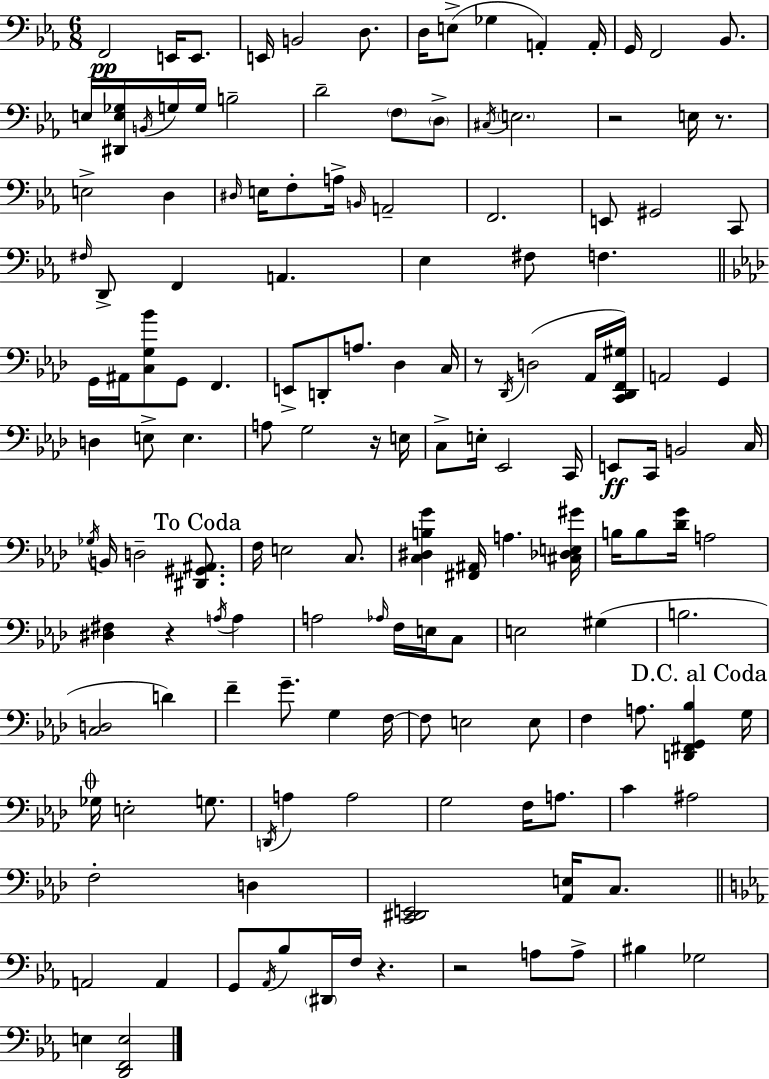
F2/h E2/s E2/e. E2/s B2/h D3/e. D3/s E3/e Gb3/q A2/q A2/s G2/s F2/h Bb2/e. E3/s [D#2,E3,Gb3]/s {B2/s} G3/s G3/s B3/h D4/h F3/e D3/e {C#3/s} E3/h. R/h E3/s R/e. E3/h D3/q {D#3/s} E3/s F3/e A3/s {B2/s} A2/h F2/h. E2/e G#2/h C2/e {F#3/s} D2/e F2/q A2/q. Eb3/q F#3/e F3/q. G2/s A#2/s [C3,G3,Bb4]/e G2/e F2/q. E2/e D2/e A3/e. Db3/q C3/s R/e {Db2/s} D3/h Ab2/s [C2,Db2,F2,G#3]/s A2/h G2/q D3/q E3/e E3/q. A3/e G3/h R/s E3/s C3/e E3/s Eb2/h C2/s E2/e C2/s B2/h C3/s {Gb3/s} B2/s D3/h [D#2,G#2,A#2]/e. F3/s E3/h C3/e. [C3,D#3,B3,G4]/q [F#2,A#2]/s A3/q. [C#3,Db3,E3,G#4]/s B3/s B3/e [Db4,G4]/s A3/h [D#3,F#3]/q R/q {A3/s} A3/q A3/h {Ab3/s} F3/s E3/s C3/e E3/h G#3/q B3/h. [C3,D3]/h D4/q F4/q G4/e. G3/q F3/s F3/e E3/h E3/e F3/q A3/e. [D2,F#2,G2,Bb3]/q G3/s Gb3/s E3/h G3/e. {D2/s} A3/q A3/h G3/h F3/s A3/e. C4/q A#3/h F3/h D3/q [C2,D#2,E2]/h [Ab2,E3]/s C3/e. A2/h A2/q G2/e {Ab2/s} Bb3/e D#2/s F3/s R/q. R/h A3/e A3/e B#3/q Gb3/h E3/q [D2,F2,E3]/h